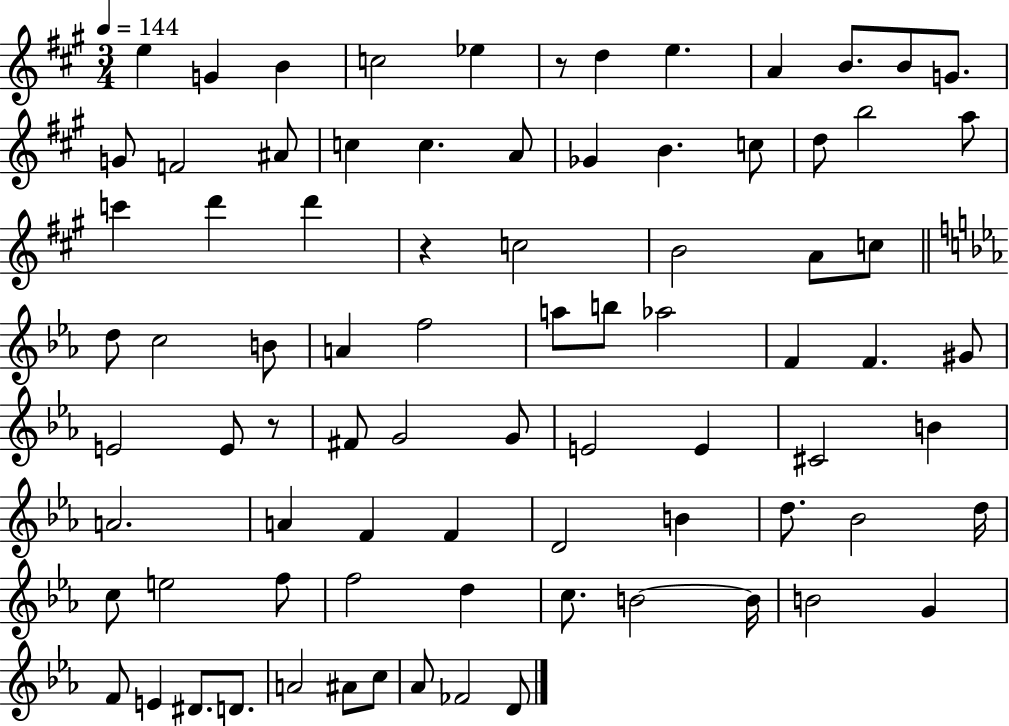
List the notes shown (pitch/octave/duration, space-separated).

E5/q G4/q B4/q C5/h Eb5/q R/e D5/q E5/q. A4/q B4/e. B4/e G4/e. G4/e F4/h A#4/e C5/q C5/q. A4/e Gb4/q B4/q. C5/e D5/e B5/h A5/e C6/q D6/q D6/q R/q C5/h B4/h A4/e C5/e D5/e C5/h B4/e A4/q F5/h A5/e B5/e Ab5/h F4/q F4/q. G#4/e E4/h E4/e R/e F#4/e G4/h G4/e E4/h E4/q C#4/h B4/q A4/h. A4/q F4/q F4/q D4/h B4/q D5/e. Bb4/h D5/s C5/e E5/h F5/e F5/h D5/q C5/e. B4/h B4/s B4/h G4/q F4/e E4/q D#4/e. D4/e. A4/h A#4/e C5/e Ab4/e Fb4/h D4/e